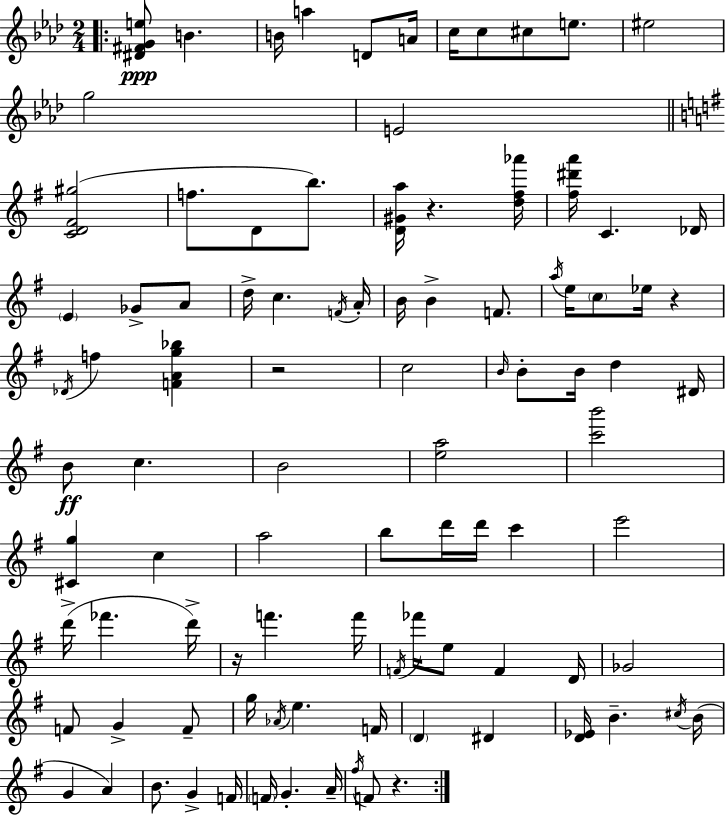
X:1
T:
M:2/4
L:1/8
K:Ab
|: !ppp![^D^FG=e] =B3 | =B/2 =a2 =D =A/2 | c/2 c ^c =e3/2 | ^e4 |
g4 | =E4 ||
K:Em
([CDF^g]4 | =f3/2 D b3/2) | [D^Ga]/2 z3 [df_a']/2 | [f^d'a']/2 C3 _D/2 |
E2 !accent!_G A | !accent!d/2 c3 {/=F/2} .A/2 | B/2 !accent!B2 =F3/2 | {/a/2} e/2 c _e/2 z2 |
{/_D/2} =f2 [=FAg_b]2 | z4 | c4 | {B/2} .B B/2 d2 ^D/2 |
!ff!B c3 | B4 | [ea]4 | [c'b']4 |
[^Cg]2 =c2 | a4 | b d'/2 d'/2 c'2 | e'4 |
(!accent!d'/2 _f'3 !accent!d'/2) | z/2 =f'3 =f'/2 | {/=F/2} _f'/2 e =F2 D/2 | _G4 |
=F !accent!G2 !tenuto!=F | g/2 {/_A/2} e3 =F/2 | D2 ^D2 | [D_E]/2 !tenuto!B3 {/^c/2} (B/2 |
G2 A2) | B3/2 !accent!G2 =F/2 | =F/2 .G3 !tenuto!A/2 | {/f/2} =F z3 :|